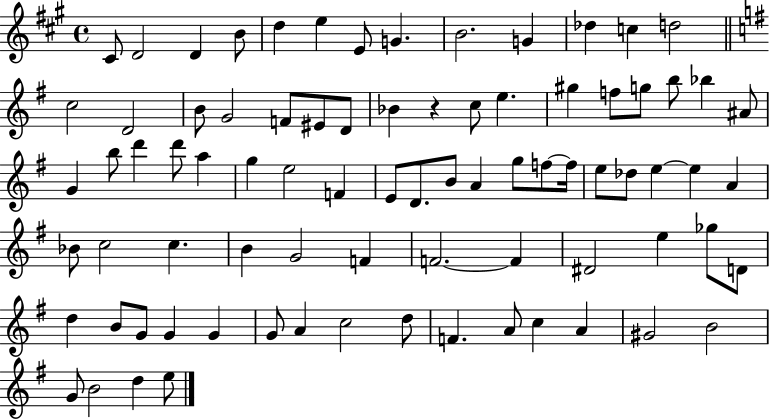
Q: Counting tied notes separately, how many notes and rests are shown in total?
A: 81